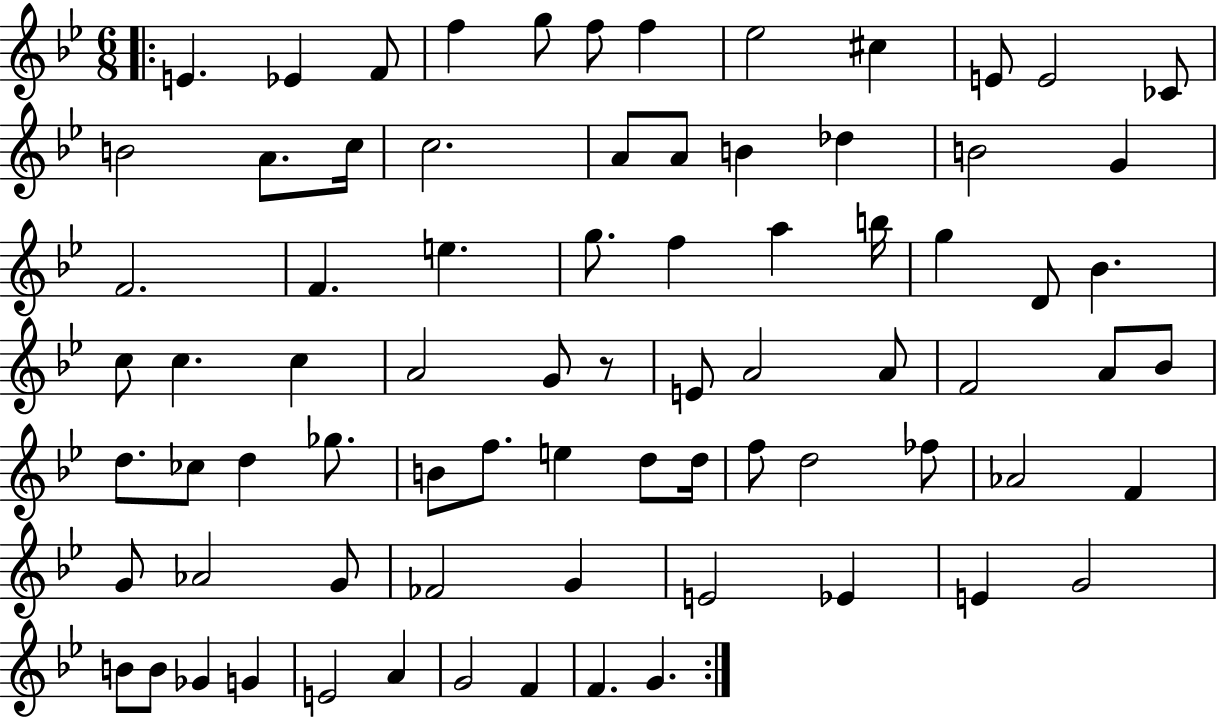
X:1
T:
M:6/8
L:1/8
K:Bb
|: =E3 _E2 F | f2 g f f2 | e4 ^c2 | =E =E4 _C |
=B4 A3/2 c/2 | c6 | A A =B2 _d2 | =B4 G2 |
F6 | F3 =e3 | g3/2 f2 a2 =b/2 | g2 D B3 |
c c3 c2 | A4 G z | =E A4 A | F4 A B |
d3/2 _c d2 _g3/2 | =B f3/2 =e2 d d/2 | f d4 _f | _A4 F2 |
G _A4 G | _F4 G2 | =E4 _E2 | =E2 G4 |
=B =B _G2 =G2 | =E4 A2 | G4 F2 | F3 G3 :|